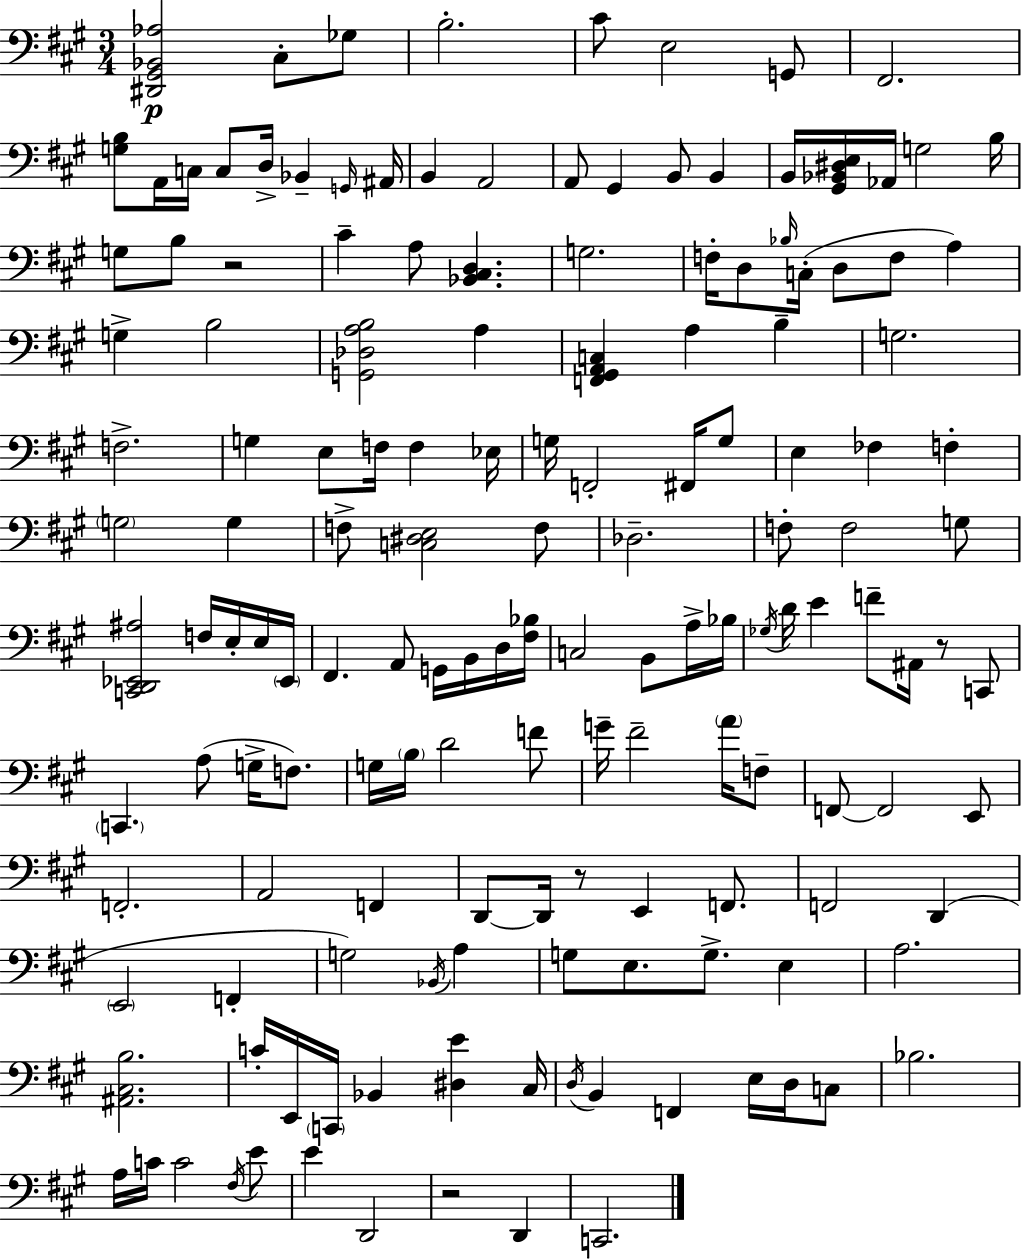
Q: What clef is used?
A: bass